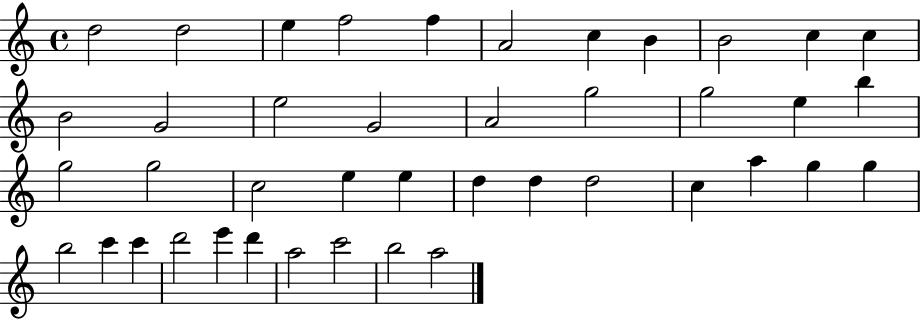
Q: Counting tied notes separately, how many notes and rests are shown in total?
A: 42